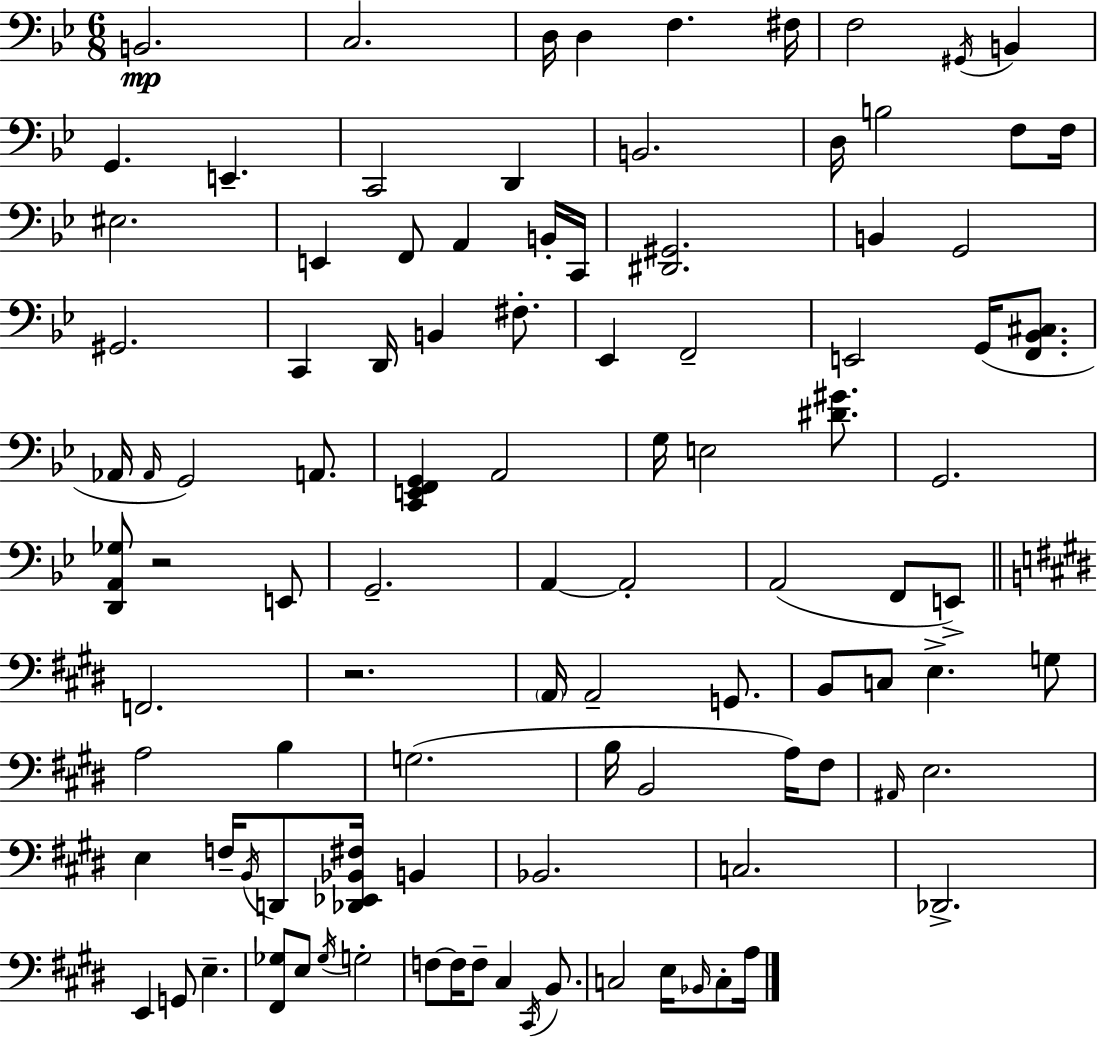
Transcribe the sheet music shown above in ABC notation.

X:1
T:
M:6/8
L:1/8
K:Gm clef=bass
!mp!=B,,6 | C,6 | D,/2 D,2 F,3 ^F,/2 | F,4 {/^G,,/2} =B,,2 |
G,,3 !tenuto!=E,,3 | C,,4 D,,2 | =B,,6 | D,/2 =B,4 F, F,/2 |
^E,6 | =E,,2 F,, A,,2 .=B,,/2 C,,/2 | [^D,,^G,,]6 | =B,,2 G,,4 |
^G,,6 | C,,2 D,,/2 =B,,2 .^F,3/2 | E,,2 !tenuto!F,,4 | =E,,4 (G,,/2 [F,,B,,^C,]3/2 |
_A,,/2 {_A,,/2} G,,4) =A,,3/2 | [C,,=E,,F,,G,,]2 A,,4 | G,/2 =E,4 [^D^G]3/2 | G,,6 |
[D,,A,,_G,] z4 =E,, | !tenuto!G,,6 | A,,2- .A,,4 | (A,,4 F,, !accent!=E,,) ||
K:E clef=bass
=F,,6 | z6 | A,,/2 !tenuto!A,,4 =G,,3/2 | B,, =C, !accent!E,3 =G, |
A,4 B,2 | (=G,6 | B,/2 B,,4 A,/2) F, | {^A,,/2} E,6 |
E,2 !tenuto!=F,/2 {/B,,/2} =D,, [_D,,_E,,_B,,^F,]/2 =B,,2 | _B,,6 | =C,6 | !accent!_D,,6 |
E,,2 =G,, !tenuto!E,3 | [F,,_G,] E, {/_G,/2} .=G,4 | =F,- =F,/2 !tenuto!=F, C,2 {/C,,/2} B,,3/2 | =C,4 E,/2 {_B,,/2} .=C, A,/2 |]